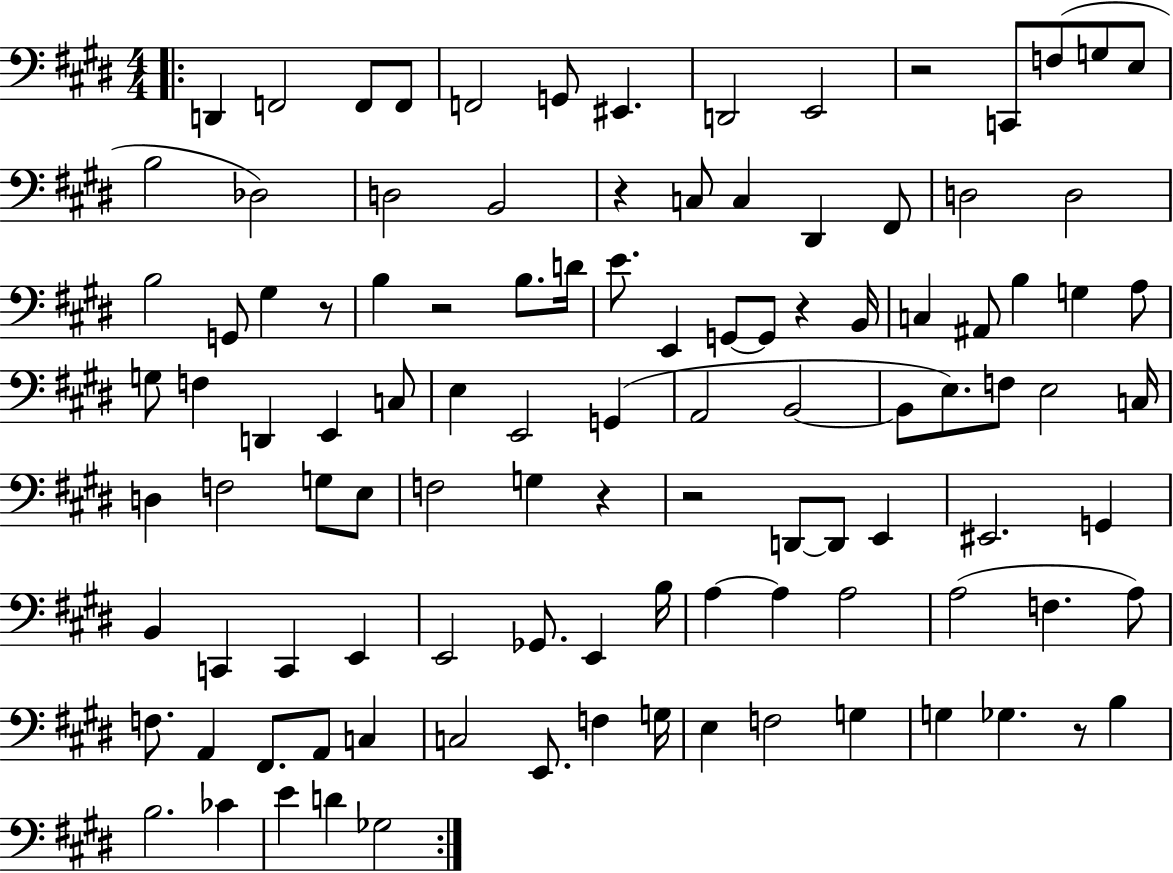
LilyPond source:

{
  \clef bass
  \numericTimeSignature
  \time 4/4
  \key e \major
  \repeat volta 2 { \bar ".|:" d,4 f,2 f,8 f,8 | f,2 g,8 eis,4. | d,2 e,2 | r2 c,8 f8( g8 e8 | \break b2 des2) | d2 b,2 | r4 c8 c4 dis,4 fis,8 | d2 d2 | \break b2 g,8 gis4 r8 | b4 r2 b8. d'16 | e'8. e,4 g,8~ g,8 r4 b,16 | c4 ais,8 b4 g4 a8 | \break g8 f4 d,4 e,4 c8 | e4 e,2 g,4( | a,2 b,2~ | b,8 e8.) f8 e2 c16 | \break d4 f2 g8 e8 | f2 g4 r4 | r2 d,8~ d,8 e,4 | eis,2. g,4 | \break b,4 c,4 c,4 e,4 | e,2 ges,8. e,4 b16 | a4~ a4 a2 | a2( f4. a8) | \break f8. a,4 fis,8. a,8 c4 | c2 e,8. f4 g16 | e4 f2 g4 | g4 ges4. r8 b4 | \break b2. ces'4 | e'4 d'4 ges2 | }
}